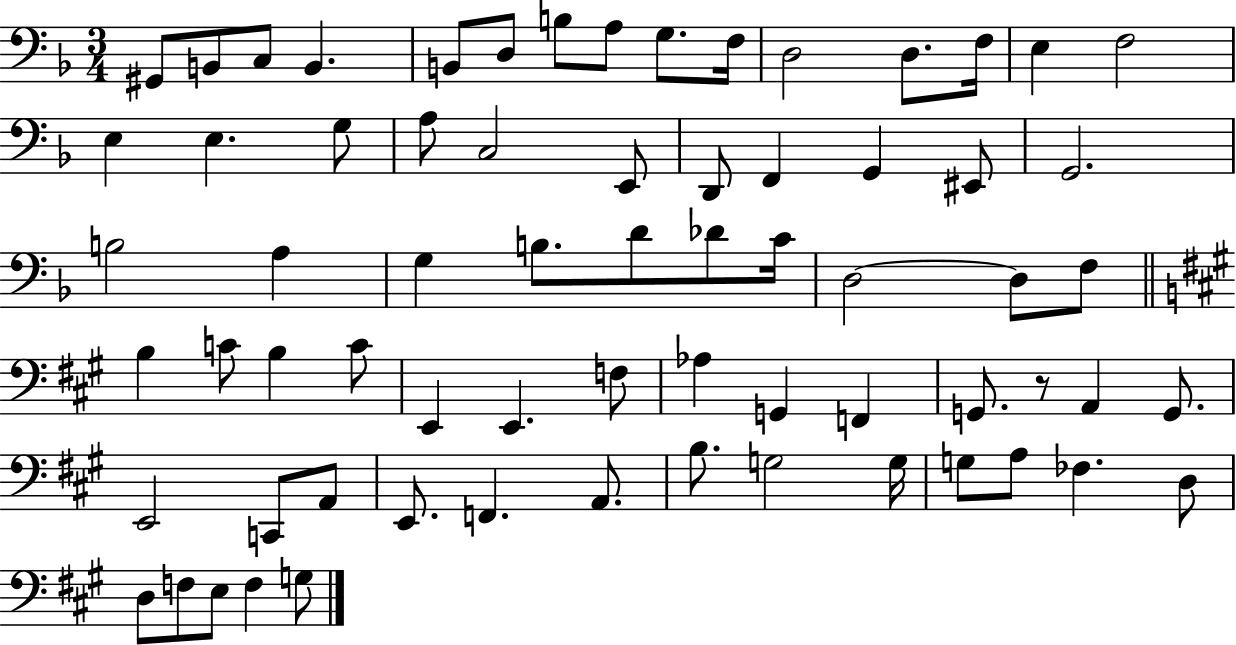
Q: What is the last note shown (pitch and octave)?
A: G3